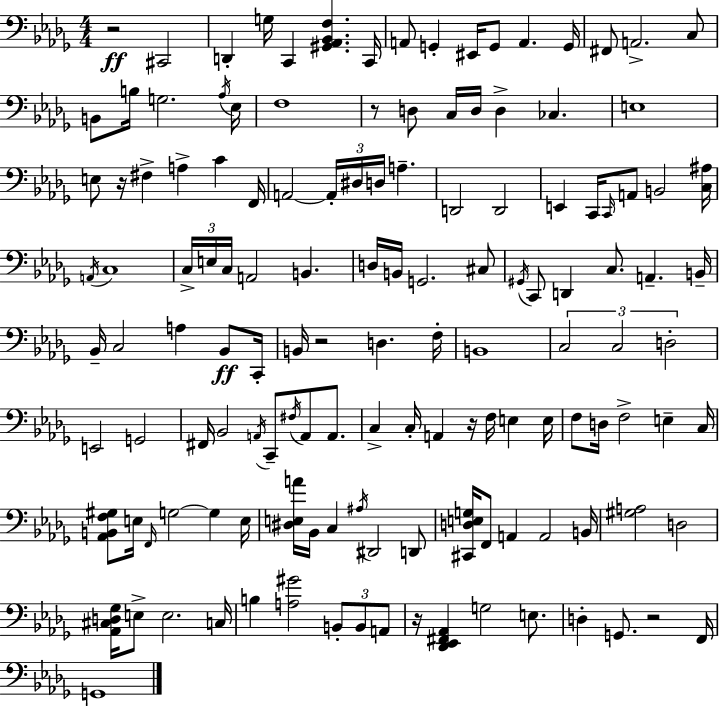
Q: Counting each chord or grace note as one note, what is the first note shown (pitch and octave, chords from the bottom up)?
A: C#2